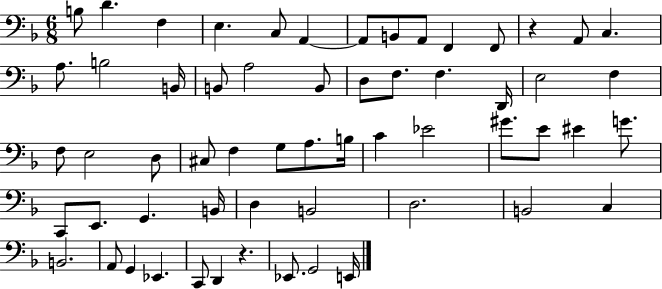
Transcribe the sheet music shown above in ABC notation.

X:1
T:
M:6/8
L:1/8
K:F clef=bass
=B, D3 F,2 | E,3 C, A,,2- | A,, =B,, A,, F,,2 F,, | z2 A,, C,3 |
A,3/2 =B,4 =B,,/2 | =B,, A,4 =B,, | D, F,3/2 F,3 D,,/2 | E,4 F,2 |
F, E,4 D, | ^C, F,2 G, A,3/2 =B,/2 | C2 _E4 | ^G3/2 E ^E2 =G3/2 |
C,, E,,3/2 G,,3 =B,,/2 | D,2 =B,,4 | D,6 | =B,,4 C,2 |
=B,,6 | A,, G,,2 _E,,3 | C,, D,,2 z3 | _E,,3/2 G,,4 =E,,/2 |]